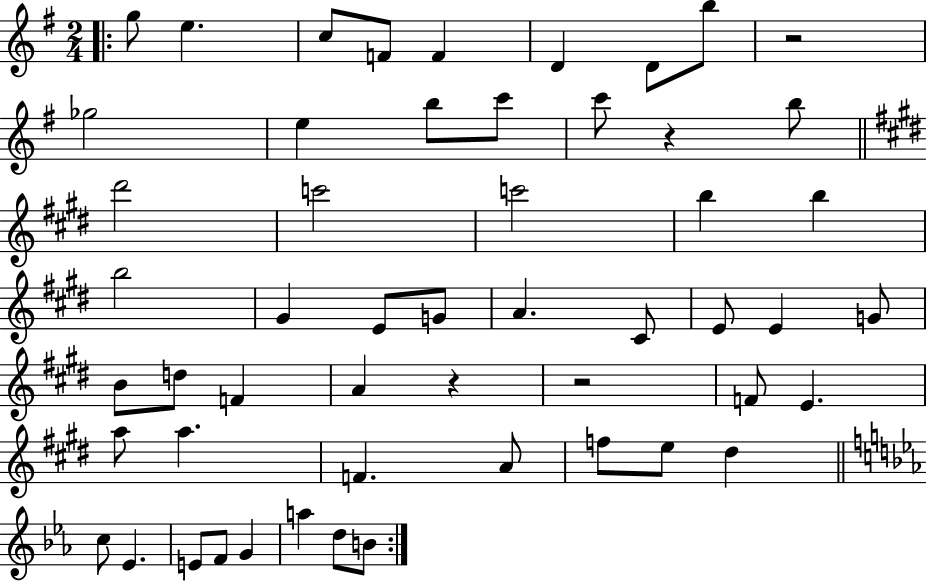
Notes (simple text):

G5/e E5/q. C5/e F4/e F4/q D4/q D4/e B5/e R/h Gb5/h E5/q B5/e C6/e C6/e R/q B5/e D#6/h C6/h C6/h B5/q B5/q B5/h G#4/q E4/e G4/e A4/q. C#4/e E4/e E4/q G4/e B4/e D5/e F4/q A4/q R/q R/h F4/e E4/q. A5/e A5/q. F4/q. A4/e F5/e E5/e D#5/q C5/e Eb4/q. E4/e F4/e G4/q A5/q D5/e B4/e